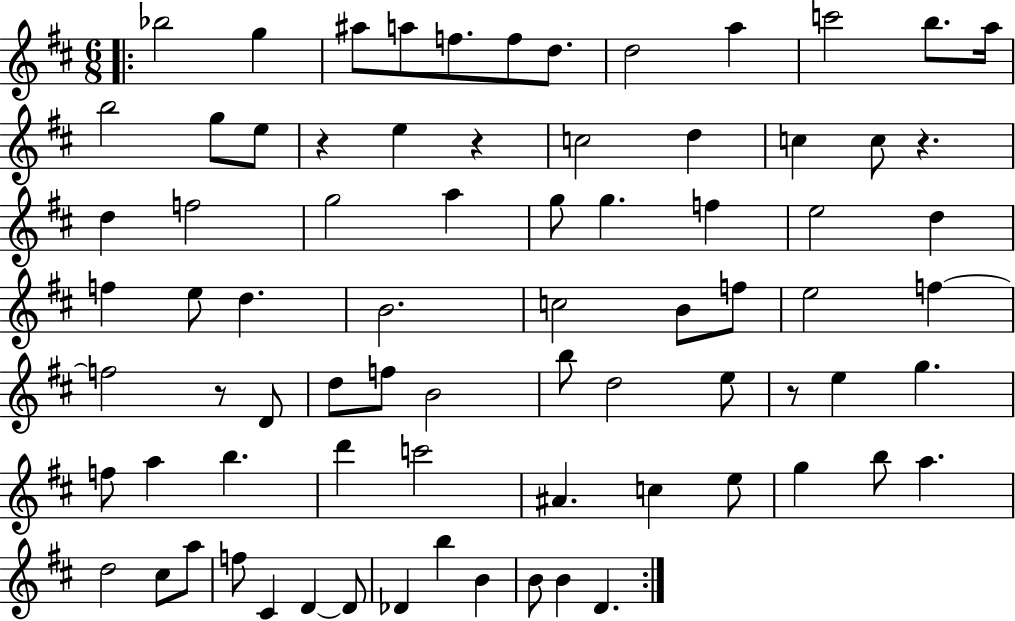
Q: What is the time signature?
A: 6/8